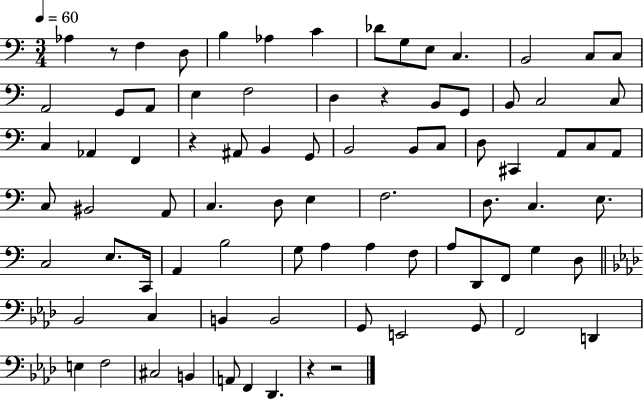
Ab3/q R/e F3/q D3/e B3/q Ab3/q C4/q Db4/e G3/e E3/e C3/q. B2/h C3/e C3/e A2/h G2/e A2/e E3/q F3/h D3/q R/q B2/e G2/e B2/e C3/h C3/e C3/q Ab2/q F2/q R/q A#2/e B2/q G2/e B2/h B2/e C3/e D3/e C#2/q A2/e C3/e A2/e C3/e B#2/h A2/e C3/q. D3/e E3/q F3/h. D3/e. C3/q. E3/e. C3/h E3/e. C2/s A2/q B3/h G3/e A3/q A3/q F3/e A3/e D2/e F2/e G3/q D3/e Bb2/h C3/q B2/q B2/h G2/e E2/h G2/e F2/h D2/q E3/q F3/h C#3/h B2/q A2/e F2/q Db2/q. R/q R/h